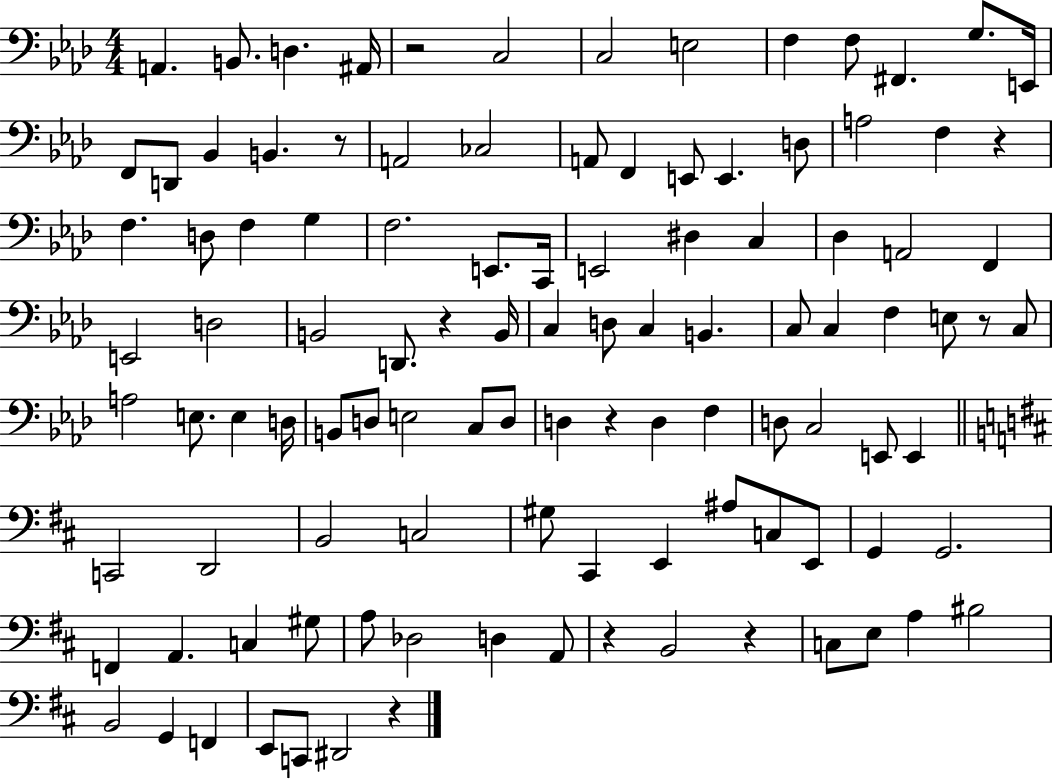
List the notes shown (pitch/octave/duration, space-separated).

A2/q. B2/e. D3/q. A#2/s R/h C3/h C3/h E3/h F3/q F3/e F#2/q. G3/e. E2/s F2/e D2/e Bb2/q B2/q. R/e A2/h Cb3/h A2/e F2/q E2/e E2/q. D3/e A3/h F3/q R/q F3/q. D3/e F3/q G3/q F3/h. E2/e. C2/s E2/h D#3/q C3/q Db3/q A2/h F2/q E2/h D3/h B2/h D2/e. R/q B2/s C3/q D3/e C3/q B2/q. C3/e C3/q F3/q E3/e R/e C3/e A3/h E3/e. E3/q D3/s B2/e D3/e E3/h C3/e D3/e D3/q R/q D3/q F3/q D3/e C3/h E2/e E2/q C2/h D2/h B2/h C3/h G#3/e C#2/q E2/q A#3/e C3/e E2/e G2/q G2/h. F2/q A2/q. C3/q G#3/e A3/e Db3/h D3/q A2/e R/q B2/h R/q C3/e E3/e A3/q B#3/h B2/h G2/q F2/q E2/e C2/e D#2/h R/q